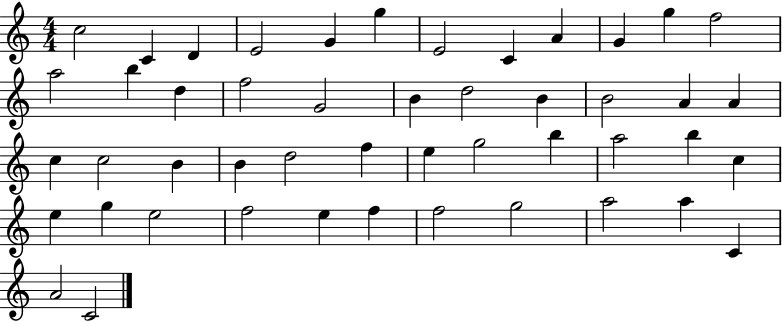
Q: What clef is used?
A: treble